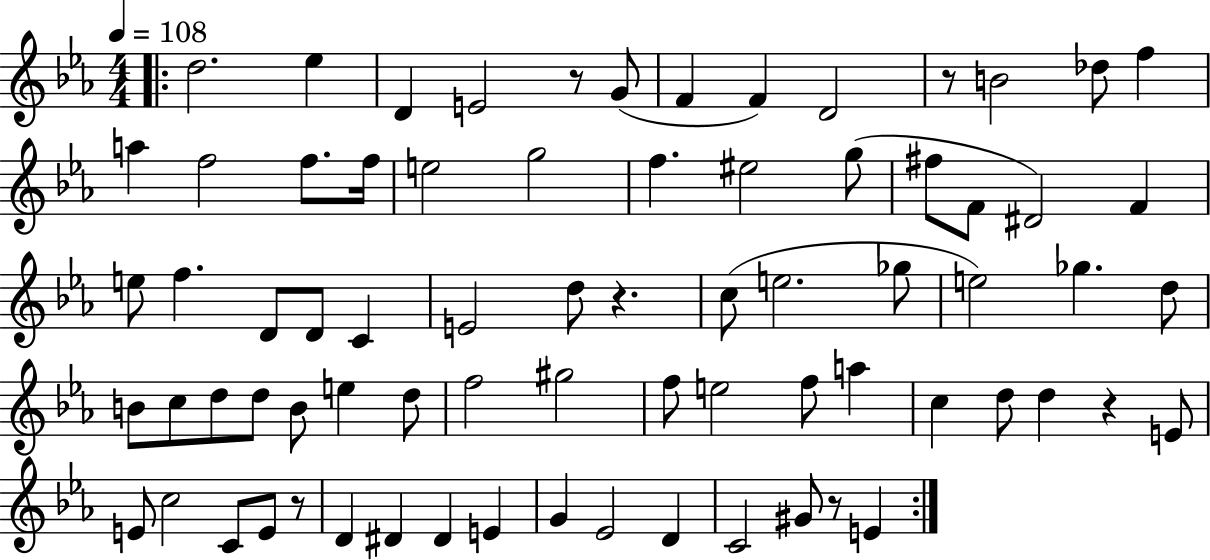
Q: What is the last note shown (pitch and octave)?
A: E4